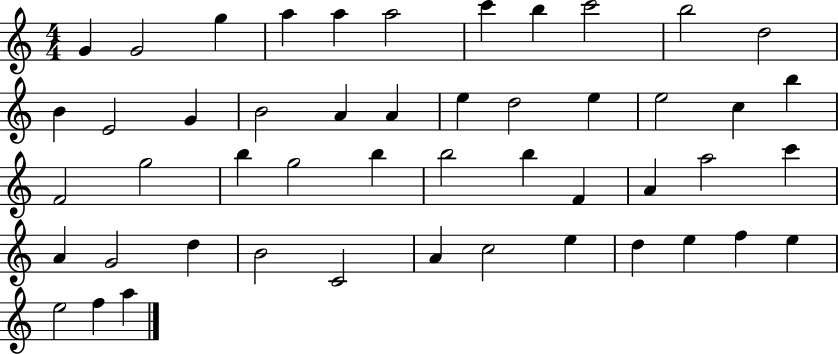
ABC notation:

X:1
T:
M:4/4
L:1/8
K:C
G2 G4 g2 | a2 a2 a4 | c'2 b2 c'4 | b4 d4 |
B2 E4 G2 | B4 A2 A2 | e2 d4 e2 | e4 c2 b2 |
F4 g4 | b2 g4 b2 | b4 b2 F2 | A2 a4 c'2 |
A2 G4 d2 | B4 C4 | A2 c4 e2 | d2 e2 f2 e2 |
e4 f2 a2 |]